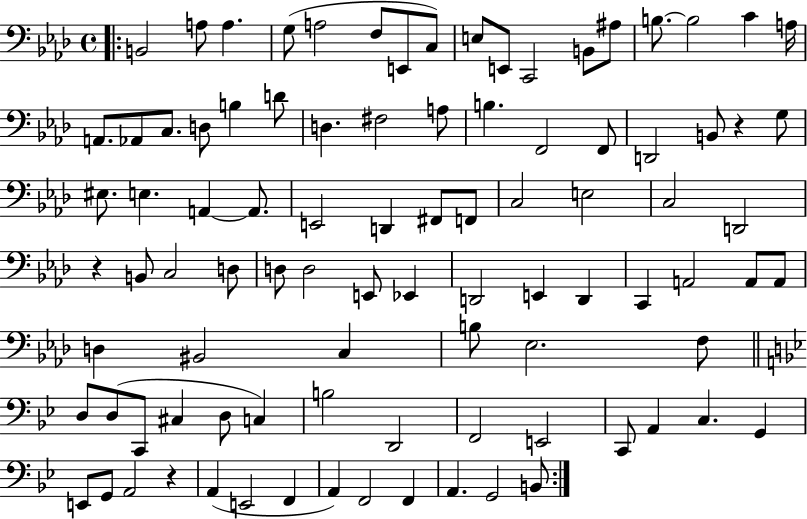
B2/h A3/e A3/q. G3/e A3/h F3/e E2/e C3/e E3/e E2/e C2/h B2/e A#3/e B3/e. B3/h C4/q A3/s A2/e. Ab2/e C3/e. D3/e B3/q D4/e D3/q. F#3/h A3/e B3/q. F2/h F2/e D2/h B2/e R/q G3/e E#3/e. E3/q. A2/q A2/e. E2/h D2/q F#2/e F2/e C3/h E3/h C3/h D2/h R/q B2/e C3/h D3/e D3/e D3/h E2/e Eb2/q D2/h E2/q D2/q C2/q A2/h A2/e A2/e D3/q B#2/h C3/q B3/e Eb3/h. F3/e D3/e D3/e C2/e C#3/q D3/e C3/q B3/h D2/h F2/h E2/h C2/e A2/q C3/q. G2/q E2/e G2/e A2/h R/q A2/q E2/h F2/q A2/q F2/h F2/q A2/q. G2/h B2/e